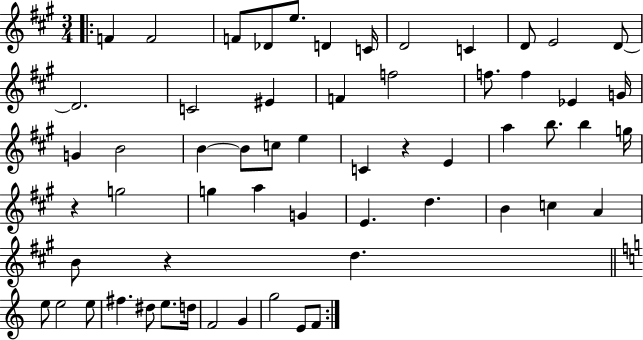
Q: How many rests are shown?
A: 3